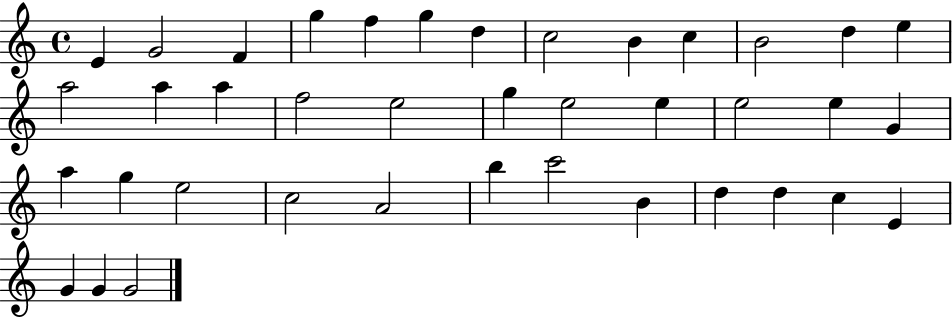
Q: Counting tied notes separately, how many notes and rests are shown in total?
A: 39